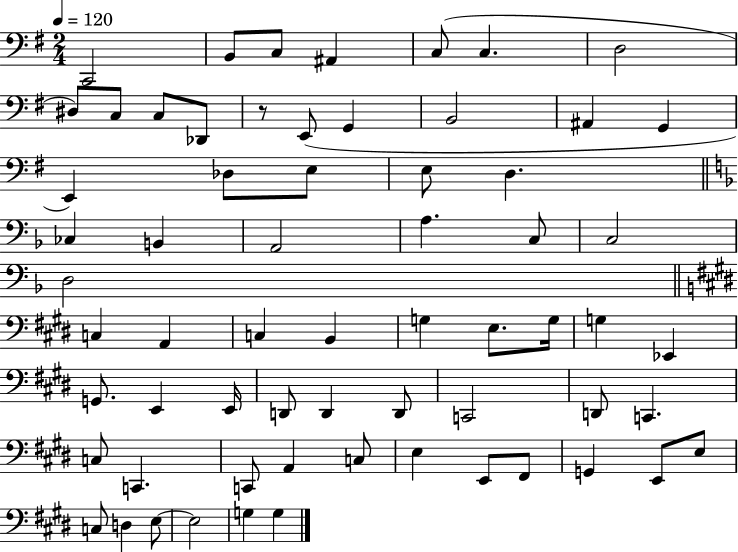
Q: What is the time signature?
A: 2/4